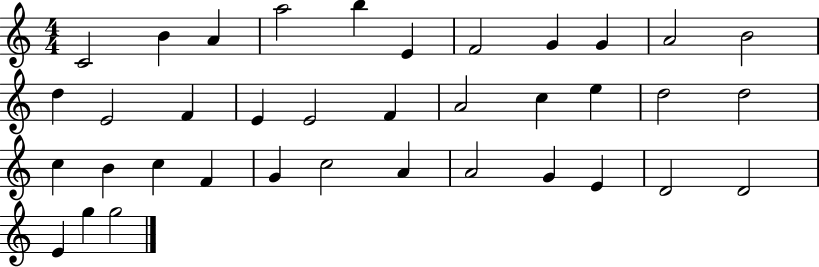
X:1
T:
M:4/4
L:1/8
K:C
C4 B2 A2 | a4 b2 E2 | F4 G2 G2 | A4 B4 |
d2 E4 F2 | E2 E4 F2 | A4 c2 e2 | d4 d4 |
c2 B2 c2 F2 | G2 c4 A2 | A4 G2 E2 | D4 D4 |
E2 g2 g4 |]